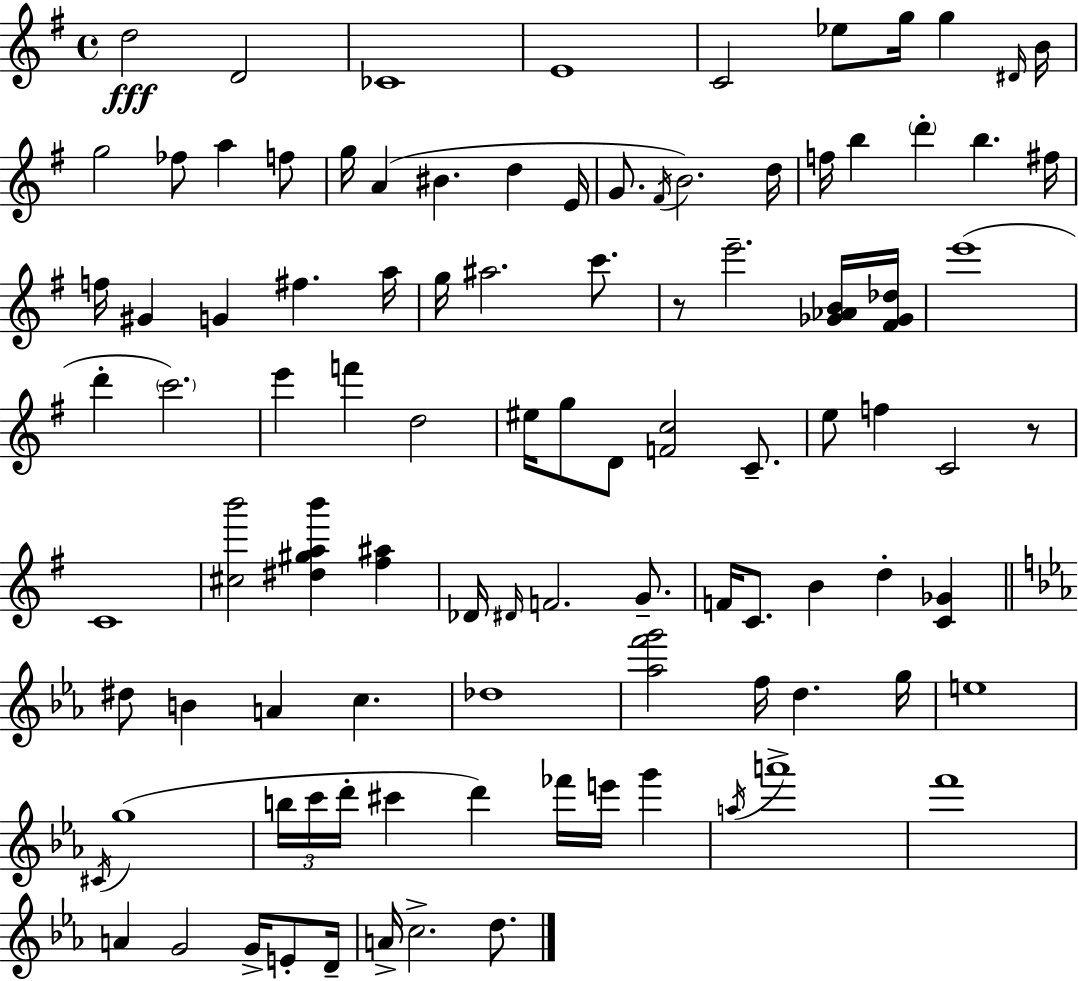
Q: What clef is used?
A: treble